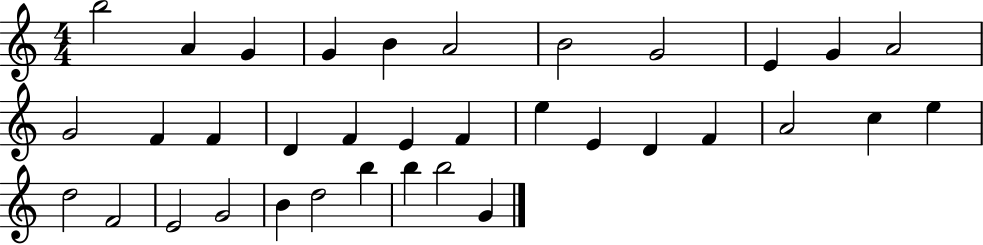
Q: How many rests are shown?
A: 0